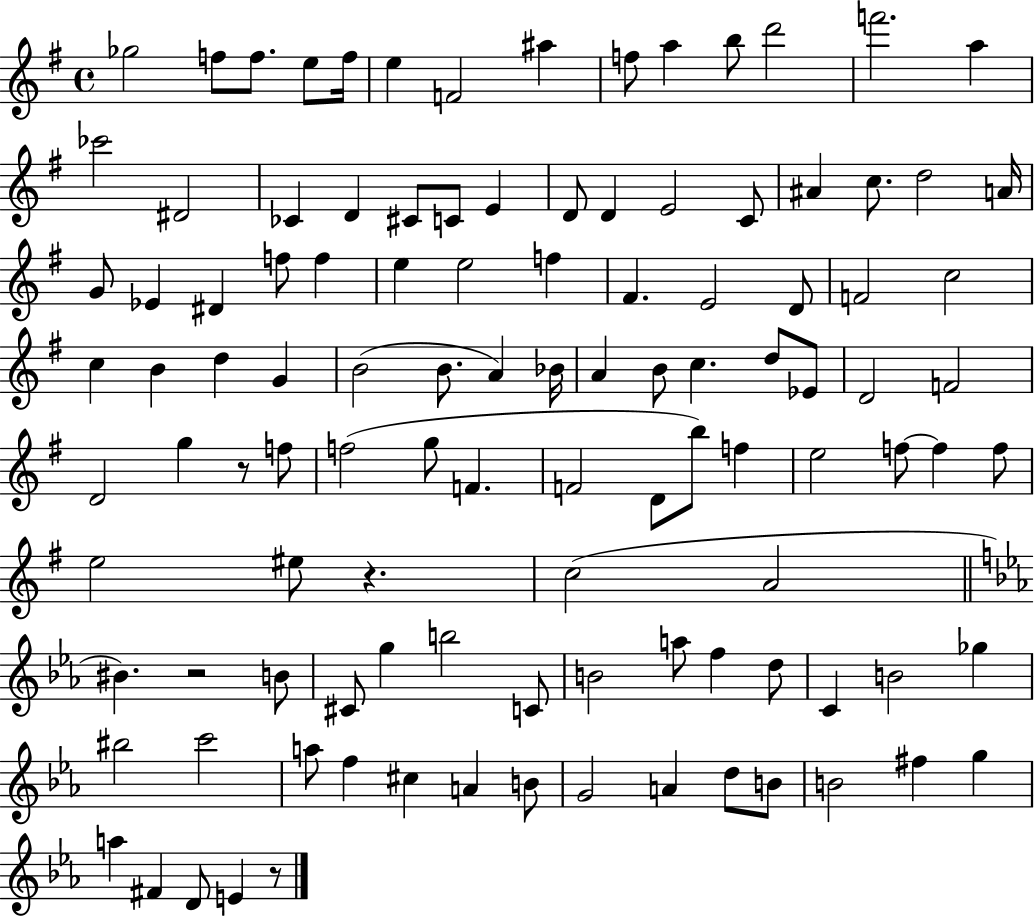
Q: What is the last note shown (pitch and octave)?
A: E4